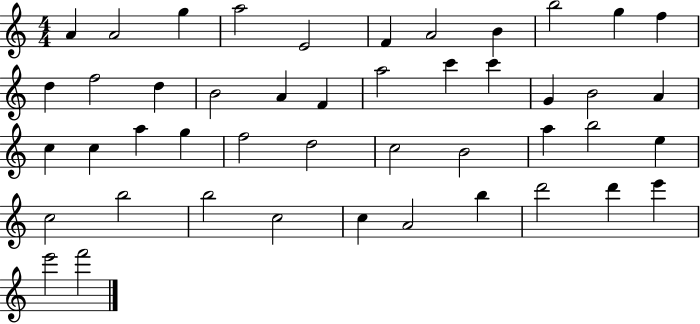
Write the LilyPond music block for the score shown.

{
  \clef treble
  \numericTimeSignature
  \time 4/4
  \key c \major
  a'4 a'2 g''4 | a''2 e'2 | f'4 a'2 b'4 | b''2 g''4 f''4 | \break d''4 f''2 d''4 | b'2 a'4 f'4 | a''2 c'''4 c'''4 | g'4 b'2 a'4 | \break c''4 c''4 a''4 g''4 | f''2 d''2 | c''2 b'2 | a''4 b''2 e''4 | \break c''2 b''2 | b''2 c''2 | c''4 a'2 b''4 | d'''2 d'''4 e'''4 | \break e'''2 f'''2 | \bar "|."
}